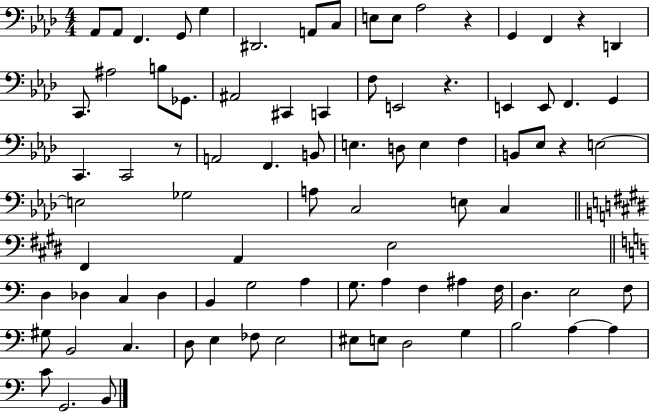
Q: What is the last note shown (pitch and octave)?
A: B2